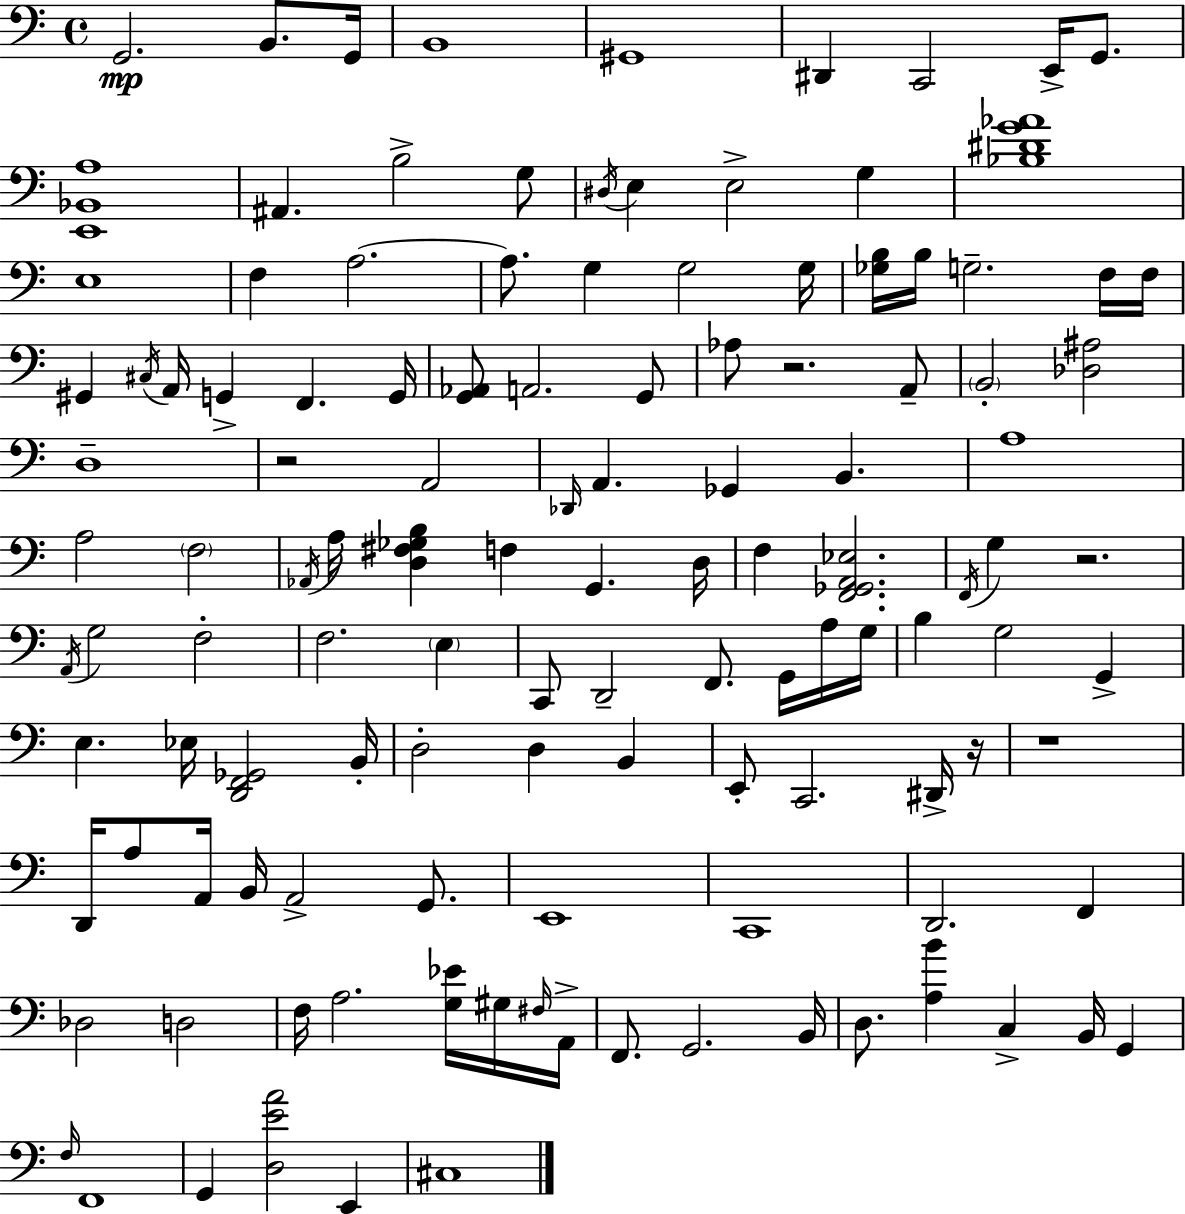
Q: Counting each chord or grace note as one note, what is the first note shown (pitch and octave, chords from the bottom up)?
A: G2